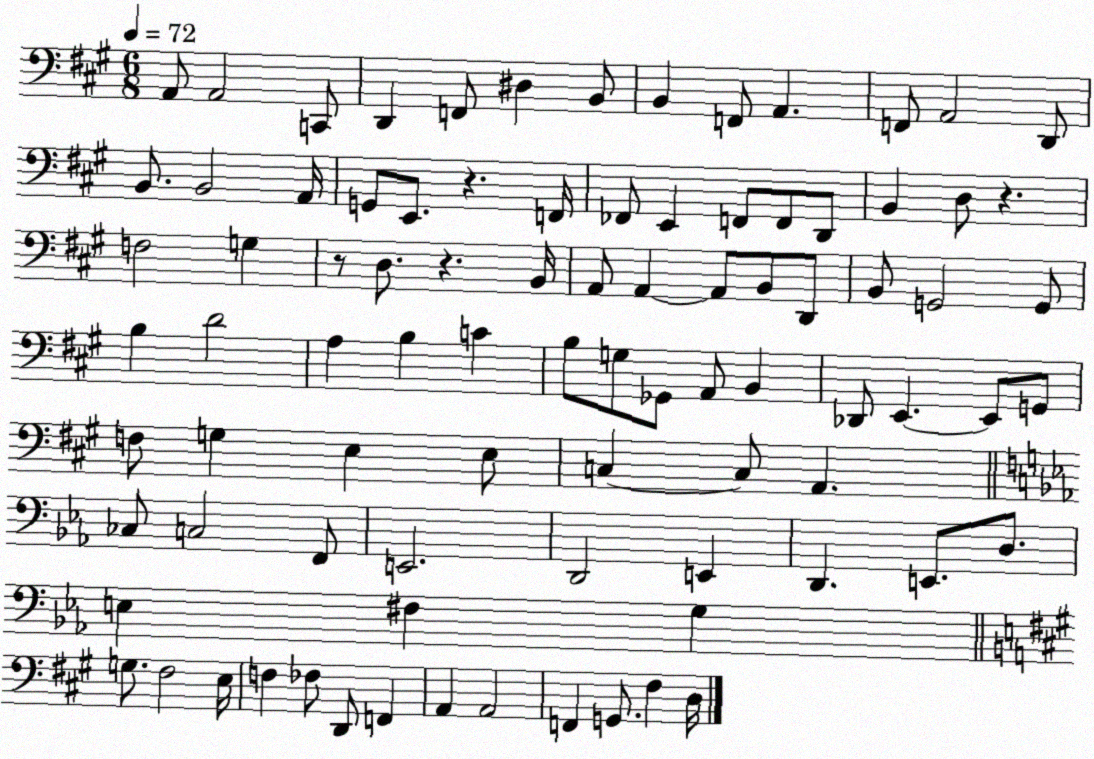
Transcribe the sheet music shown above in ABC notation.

X:1
T:
M:6/8
L:1/8
Q:1/4=72
K:A clef=bass
A,, A,,4 =C,, | D,,2 =F,, ^D,2 B,, | B,,2 =F,, A,,3 | =F,, A,,4 D,, |
B,,3/2 B,,4 A,,/2 | =G,, E,,3/2 z3 =F,,/2 | _F,, E,,2 =F,, =F,, D,, | B,,2 D, z3 |
=F,4 =G,2 | z D,3/2 z3 B,,/2 | A,, A,,2- A,, B,, D,, | B,, =G,,4 =G,, |
B,2 D4 | A,2 B,2 =C2 | B, =G, _G,, A,, B,,2 | _D,, E,,3- E,, =G,, |
=F, =G,2 E,2 E, | =C,2- =C, A,,3 ||
K:Eb clef=bass
_C, =C,4 F,, | =E,,6 | D,,4 =E,,2 | D,,3 =E,,3/2 D,3/2 |
=E,2 ^F,2 G,2 ||
K:A clef=bass
=G,3/2 F,4 E,/2 | =F,2 _F, D,, =F,,2 | A,,2 A,,4 | =F,,2 =G,,3/2 ^F,2 D,/2 |]